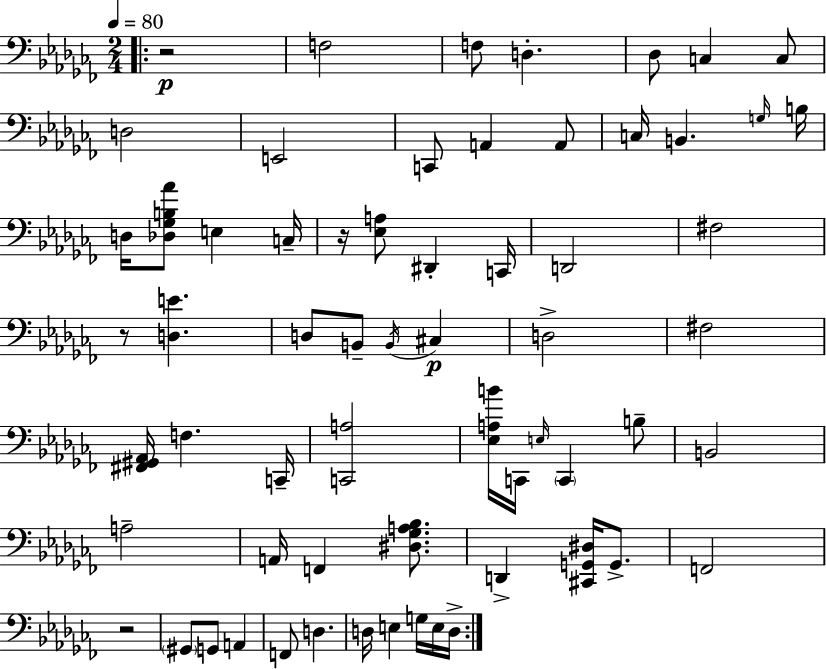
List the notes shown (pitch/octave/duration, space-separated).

R/h F3/h F3/e D3/q. Db3/e C3/q C3/e D3/h E2/h C2/e A2/q A2/e C3/s B2/q. {G3/s} B3/s D3/s [Db3,Gb3,B3,Ab4]/e E3/q C3/s R/s [Eb3,A3]/e D#2/q C2/s D2/h F#3/h R/e [D3,E4]/q. D3/e B2/e {B2/s} C#3/q D3/h F#3/h [F#2,G#2,Ab2]/s F3/q. C2/s [C2,A3]/h [Eb3,A3,B4]/s C2/s {E3/s} C2/q B3/e B2/h A3/h A2/s F2/q [D#3,Gb3,A3,Bb3]/e. D2/q [C#2,G2,D#3]/s G2/e. F2/h R/h G#2/e G2/e A2/q F2/e D3/q. D3/s E3/q G3/s E3/s D3/s